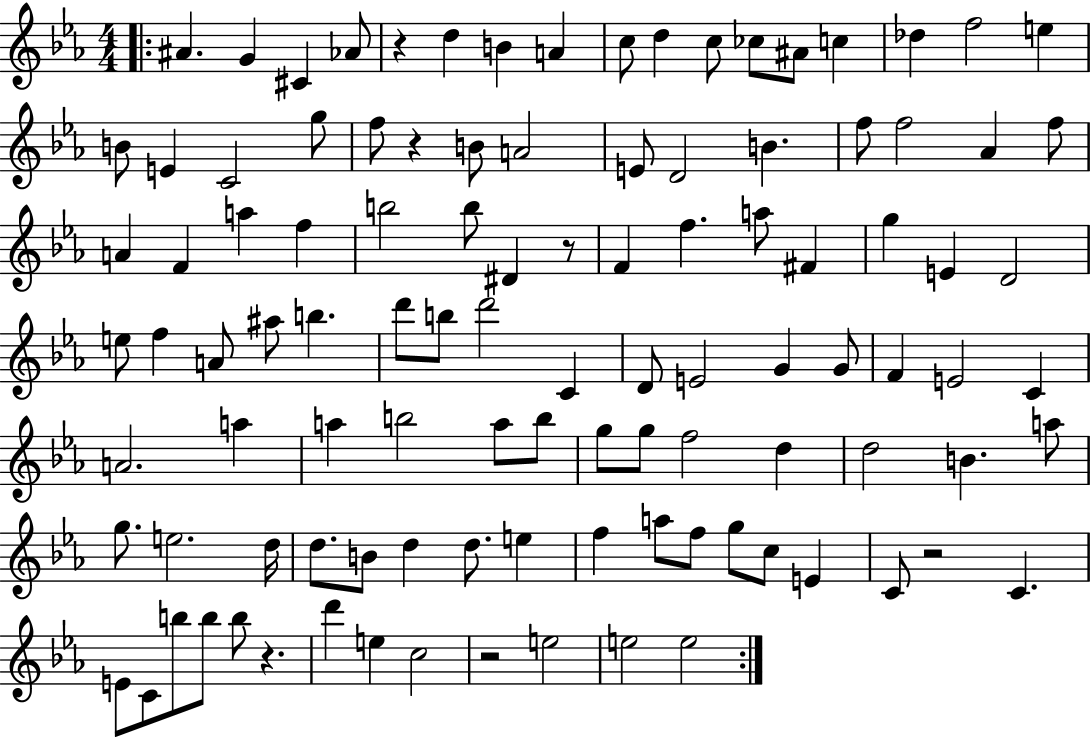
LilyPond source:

{
  \clef treble
  \numericTimeSignature
  \time 4/4
  \key ees \major
  \repeat volta 2 { \bar ".|:" ais'4. g'4 cis'4 aes'8 | r4 d''4 b'4 a'4 | c''8 d''4 c''8 ces''8 ais'8 c''4 | des''4 f''2 e''4 | \break b'8 e'4 c'2 g''8 | f''8 r4 b'8 a'2 | e'8 d'2 b'4. | f''8 f''2 aes'4 f''8 | \break a'4 f'4 a''4 f''4 | b''2 b''8 dis'4 r8 | f'4 f''4. a''8 fis'4 | g''4 e'4 d'2 | \break e''8 f''4 a'8 ais''8 b''4. | d'''8 b''8 d'''2 c'4 | d'8 e'2 g'4 g'8 | f'4 e'2 c'4 | \break a'2. a''4 | a''4 b''2 a''8 b''8 | g''8 g''8 f''2 d''4 | d''2 b'4. a''8 | \break g''8. e''2. d''16 | d''8. b'8 d''4 d''8. e''4 | f''4 a''8 f''8 g''8 c''8 e'4 | c'8 r2 c'4. | \break e'8 c'8 b''8 b''8 b''8 r4. | d'''4 e''4 c''2 | r2 e''2 | e''2 e''2 | \break }
}